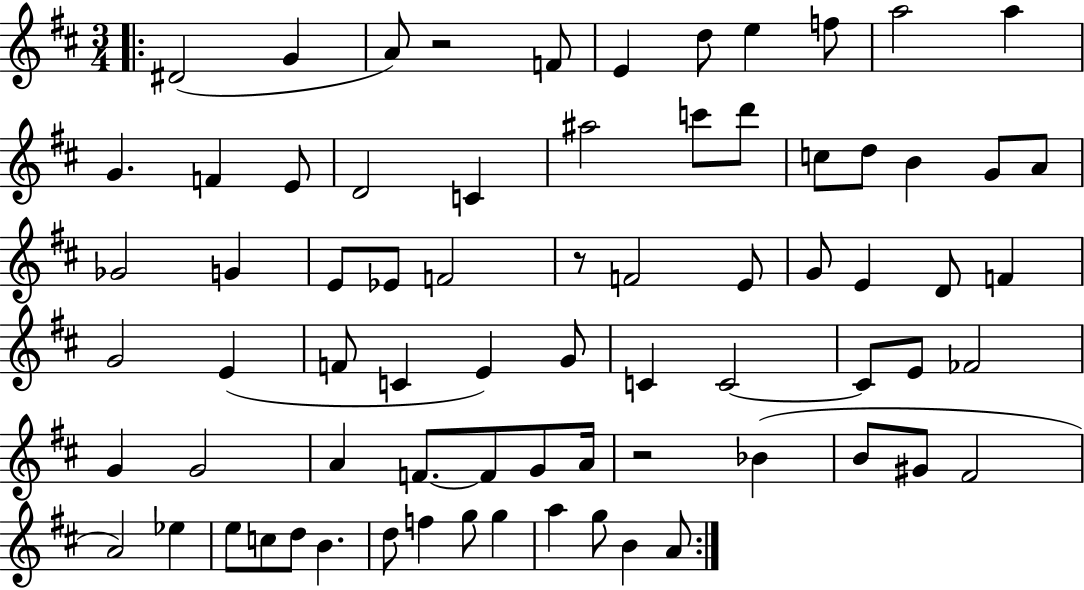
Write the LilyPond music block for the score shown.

{
  \clef treble
  \numericTimeSignature
  \time 3/4
  \key d \major
  \repeat volta 2 { \bar ".|:" dis'2( g'4 | a'8) r2 f'8 | e'4 d''8 e''4 f''8 | a''2 a''4 | \break g'4. f'4 e'8 | d'2 c'4 | ais''2 c'''8 d'''8 | c''8 d''8 b'4 g'8 a'8 | \break ges'2 g'4 | e'8 ees'8 f'2 | r8 f'2 e'8 | g'8 e'4 d'8 f'4 | \break g'2 e'4( | f'8 c'4 e'4) g'8 | c'4 c'2~ | c'8 e'8 fes'2 | \break g'4 g'2 | a'4 f'8.~ f'8 g'8 a'16 | r2 bes'4( | b'8 gis'8 fis'2 | \break a'2) ees''4 | e''8 c''8 d''8 b'4. | d''8 f''4 g''8 g''4 | a''4 g''8 b'4 a'8 | \break }
}